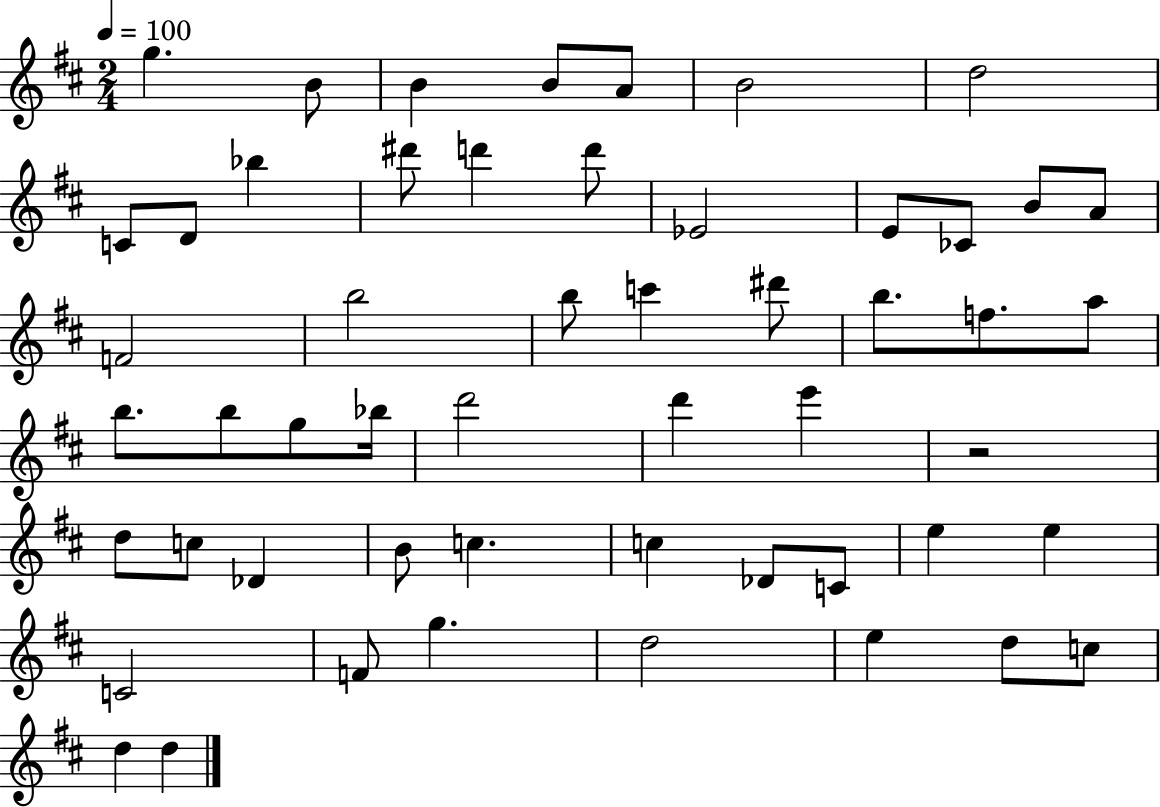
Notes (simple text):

G5/q. B4/e B4/q B4/e A4/e B4/h D5/h C4/e D4/e Bb5/q D#6/e D6/q D6/e Eb4/h E4/e Cb4/e B4/e A4/e F4/h B5/h B5/e C6/q D#6/e B5/e. F5/e. A5/e B5/e. B5/e G5/e Bb5/s D6/h D6/q E6/q R/h D5/e C5/e Db4/q B4/e C5/q. C5/q Db4/e C4/e E5/q E5/q C4/h F4/e G5/q. D5/h E5/q D5/e C5/e D5/q D5/q